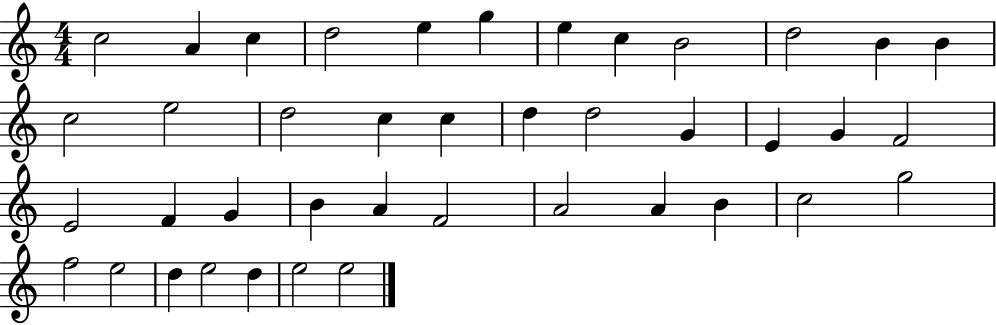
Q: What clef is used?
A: treble